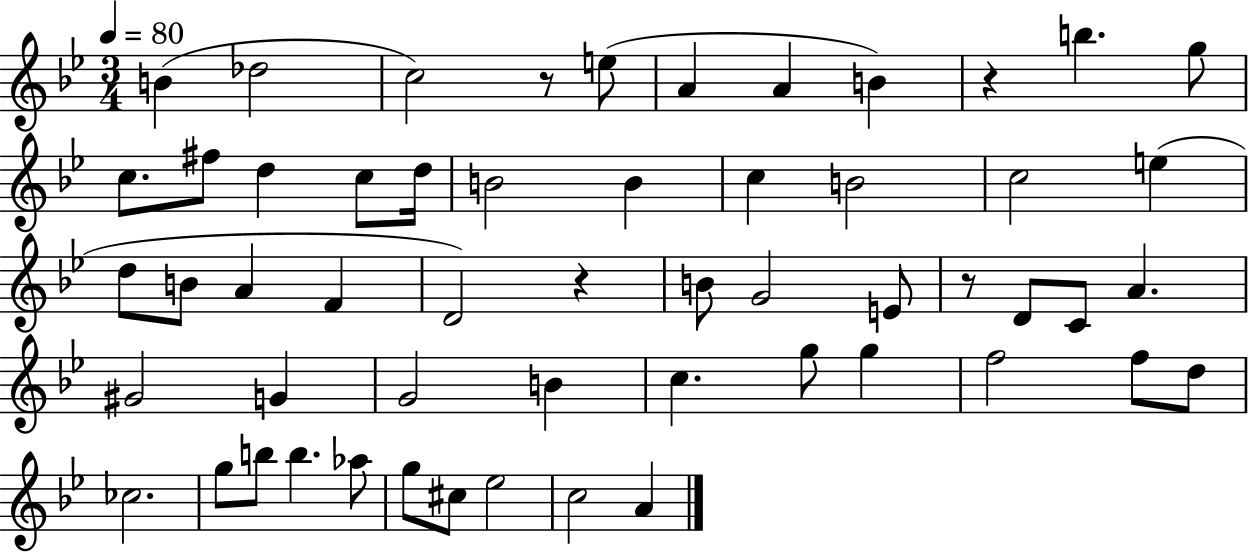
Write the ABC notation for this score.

X:1
T:
M:3/4
L:1/8
Q:1/4=80
K:Bb
(=B2 _d4 | c4) z (=e | A2 A2 =B2) | z2 =b3 g |
c3/2 ^f d2 c d/2 | =B4 =B2 | c2 =B4 | c4 (=e2 |
d =B A2 F2 | D4) z2 | =B G4 =E | z D C A3 |
^G4 =G2 | G4 =B2 | c3 g g2 | f4 f d |
_c6 | g =b =b3 _a | g ^c e4 | c4 A2 |]